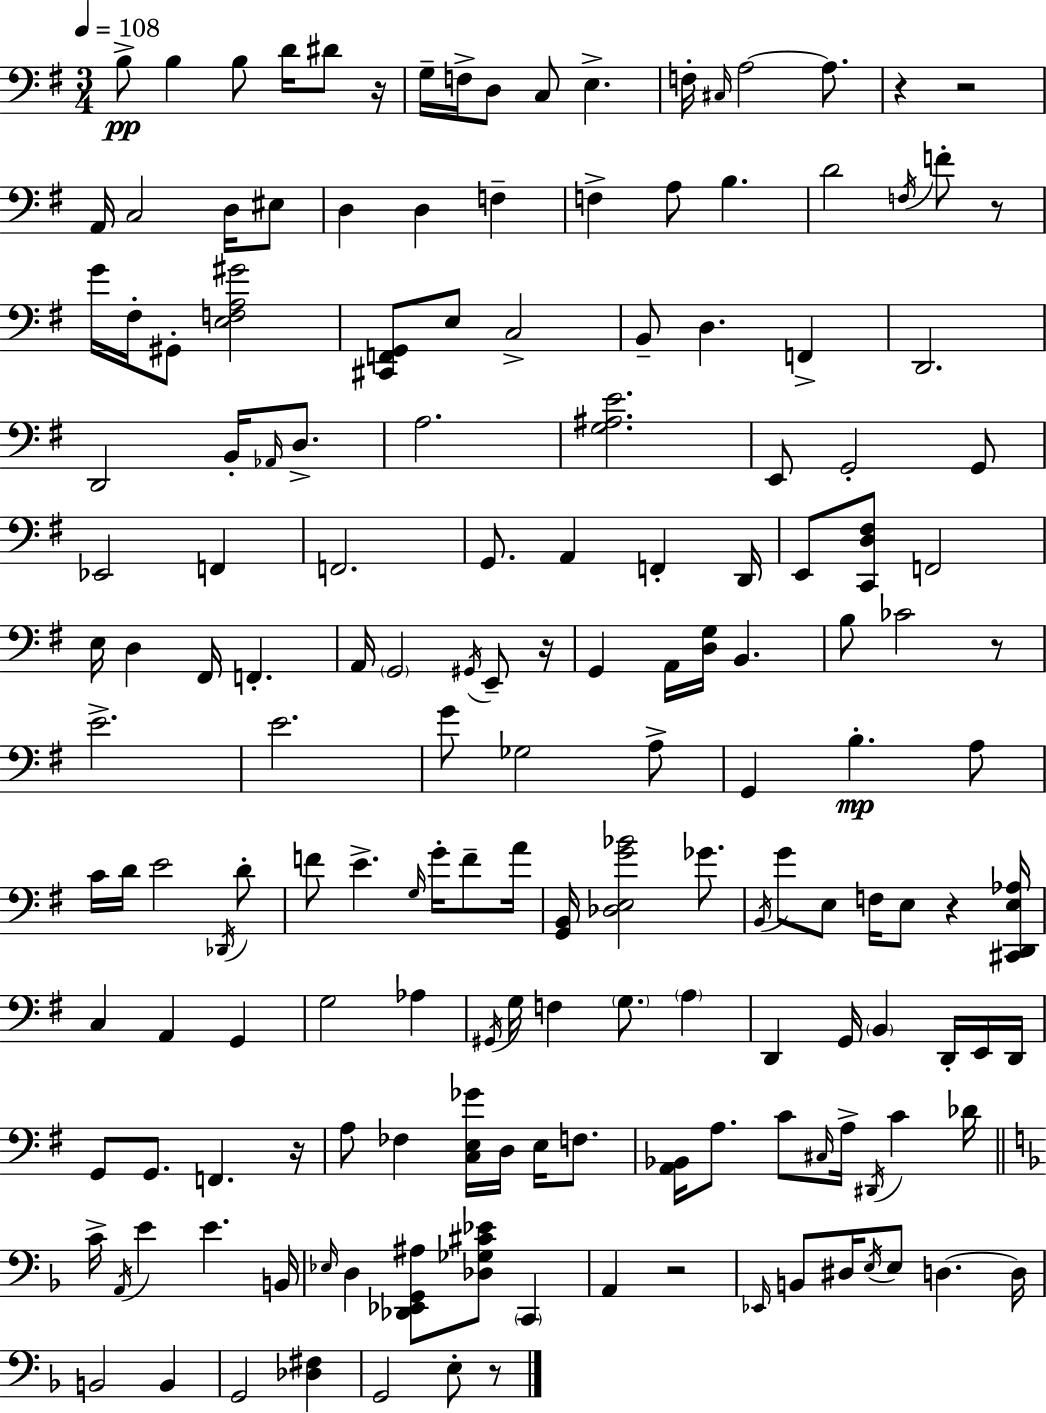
B3/e B3/q B3/e D4/s D#4/e R/s G3/s F3/s D3/e C3/e E3/q. F3/s {C#3/s} A3/h A3/e. R/q R/h A2/s C3/h D3/s E#3/e D3/q D3/q F3/q F3/q A3/e B3/q. D4/h {F3/s} F4/e R/e G4/s F#3/s G#2/e [E3,F3,A3,G#4]/h [C#2,F2,G2]/e E3/e C3/h B2/e D3/q. F2/q D2/h. D2/h B2/s {Ab2/s} D3/e. A3/h. [G3,A#3,E4]/h. E2/e G2/h G2/e Eb2/h F2/q F2/h. G2/e. A2/q F2/q D2/s E2/e [C2,D3,F#3]/e F2/h E3/s D3/q F#2/s F2/q. A2/s G2/h {G#2/s} E2/e R/s G2/q A2/s [D3,G3]/s B2/q. B3/e Cb4/h R/e E4/h. E4/h. G4/e Gb3/h A3/e G2/q B3/q. A3/e C4/s D4/s E4/h {Db2/s} D4/e F4/e E4/q. {G3/s} G4/s F4/e A4/s [G2,B2]/s [Db3,E3,G4,Bb4]/h Gb4/e. {B2/s} G4/e E3/e F3/s E3/e R/q [C#2,D2,E3,Ab3]/s C3/q A2/q G2/q G3/h Ab3/q {G#2/s} G3/s F3/q G3/e. A3/q D2/q G2/s B2/q D2/s E2/s D2/s G2/e G2/e. F2/q. R/s A3/e Fb3/q [C3,E3,Gb4]/s D3/s E3/s F3/e. [A2,Bb2]/s A3/e. C4/e {C#3/s} A3/s {D#2/s} C4/q Db4/s C4/s {A2/s} E4/q E4/q. B2/s {Eb3/s} D3/q [Db2,Eb2,G2,A#3]/e [Db3,Gb3,C#4,Eb4]/e C2/q A2/q R/h {Eb2/s} B2/e D#3/s {E3/s} E3/e D3/q. D3/s B2/h B2/q G2/h [Db3,F#3]/q G2/h E3/e R/e